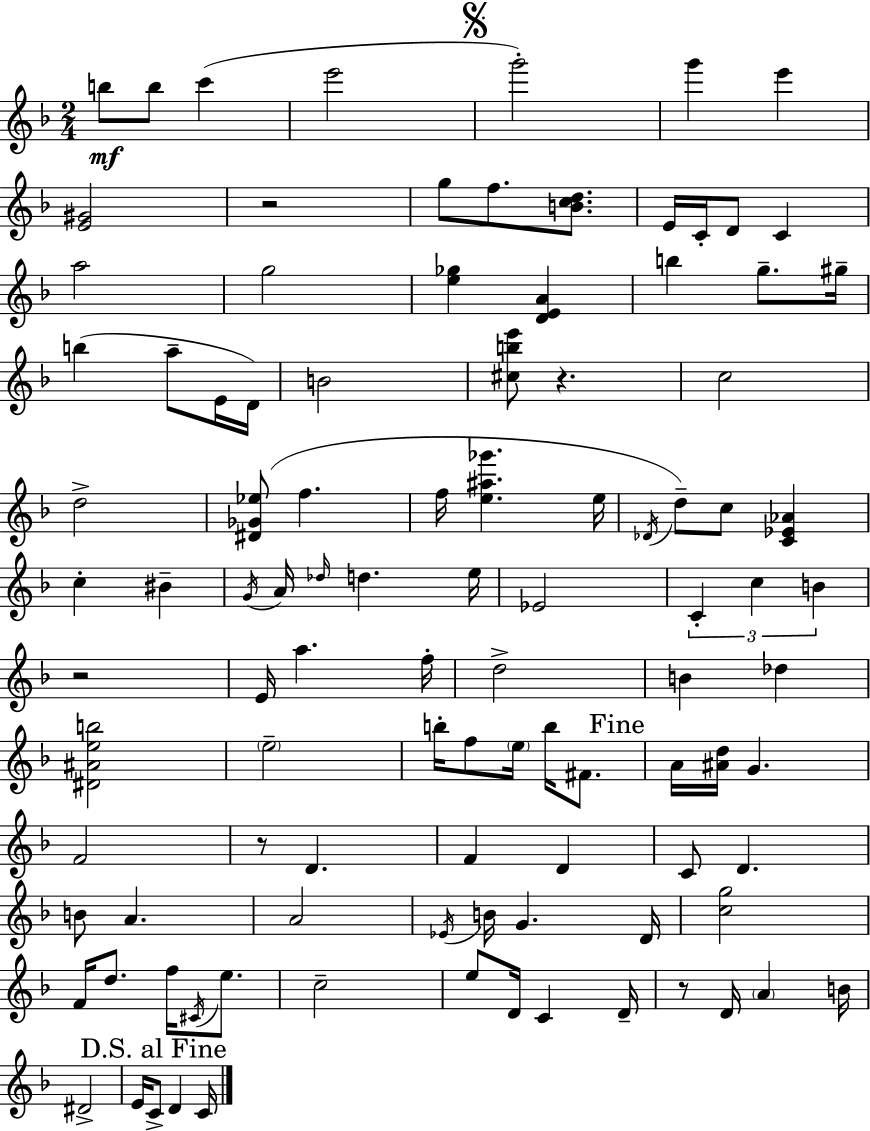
B5/e B5/e C6/q E6/h G6/h G6/q E6/q [E4,G#4]/h R/h G5/e F5/e. [B4,C5,D5]/e. E4/s C4/s D4/e C4/q A5/h G5/h [E5,Gb5]/q [D4,E4,A4]/q B5/q G5/e. G#5/s B5/q A5/e E4/s D4/s B4/h [C#5,B5,E6]/e R/q. C5/h D5/h [D#4,Gb4,Eb5]/e F5/q. F5/s [E5,A#5,Gb6]/q. E5/s {Db4/s} D5/e C5/e [C4,Eb4,Ab4]/q C5/q B#4/q {G4/s} A4/s {Db5/s} D5/q. E5/s Eb4/h 3(C4/q C5/q B4/q) R/h E4/s A5/q. F5/s D5/h B4/q Db5/q [D#4,A#4,E5,B5]/h E5/h B5/s F5/e E5/s B5/s F#4/e. A4/s [A#4,D5]/s G4/q. F4/h R/e D4/q. F4/q D4/q C4/e D4/q. B4/e A4/q. A4/h {Eb4/s} B4/s G4/q. D4/s [C5,G5]/h F4/s D5/e. F5/s {C#4/s} E5/e. C5/h E5/e D4/s C4/q D4/s R/e D4/s A4/q B4/s D#4/h E4/s C4/e D4/q C4/s